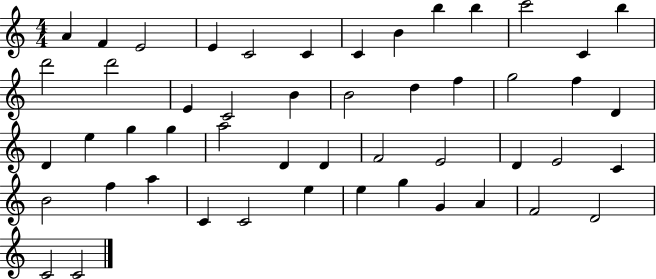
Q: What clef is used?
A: treble